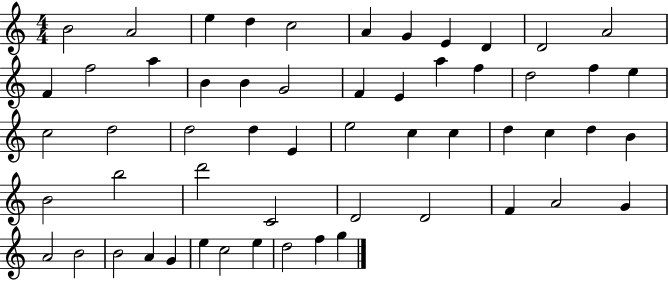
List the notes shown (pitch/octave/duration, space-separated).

B4/h A4/h E5/q D5/q C5/h A4/q G4/q E4/q D4/q D4/h A4/h F4/q F5/h A5/q B4/q B4/q G4/h F4/q E4/q A5/q F5/q D5/h F5/q E5/q C5/h D5/h D5/h D5/q E4/q E5/h C5/q C5/q D5/q C5/q D5/q B4/q B4/h B5/h D6/h C4/h D4/h D4/h F4/q A4/h G4/q A4/h B4/h B4/h A4/q G4/q E5/q C5/h E5/q D5/h F5/q G5/q